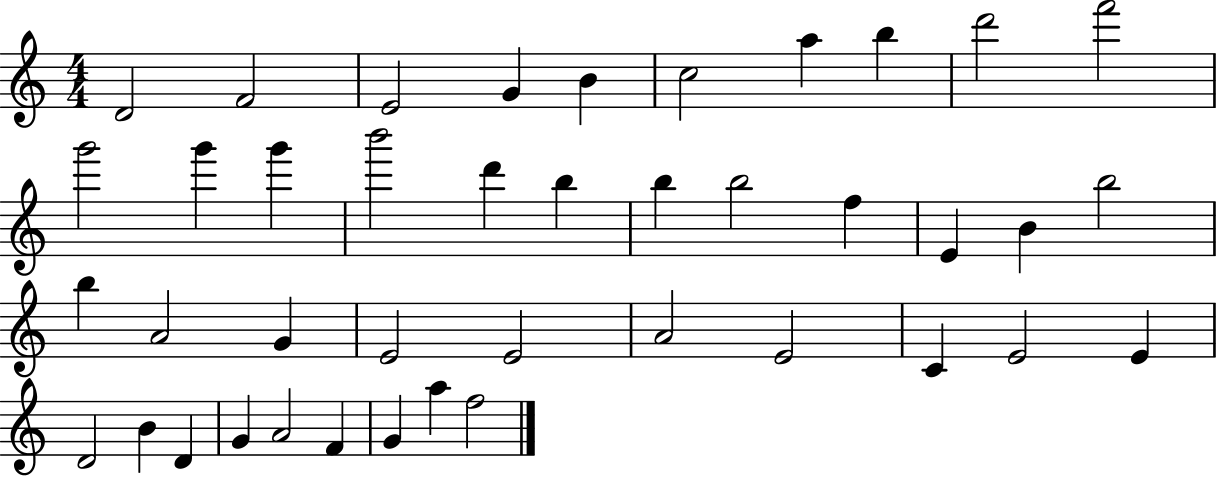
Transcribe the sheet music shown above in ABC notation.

X:1
T:
M:4/4
L:1/8
K:C
D4 F4 | E4 G2 B2 | c4 a2 b2 | d'4 f'4 |
g'4 g'2 g'2 | b'4 d'2 b2 | b2 b4 f2 | E2 B2 b4 |
b2 A4 G2 | E4 E4 | A4 E4 | C2 E4 E2 |
D4 B2 D2 | G2 A4 F2 | G2 a2 f4 |]